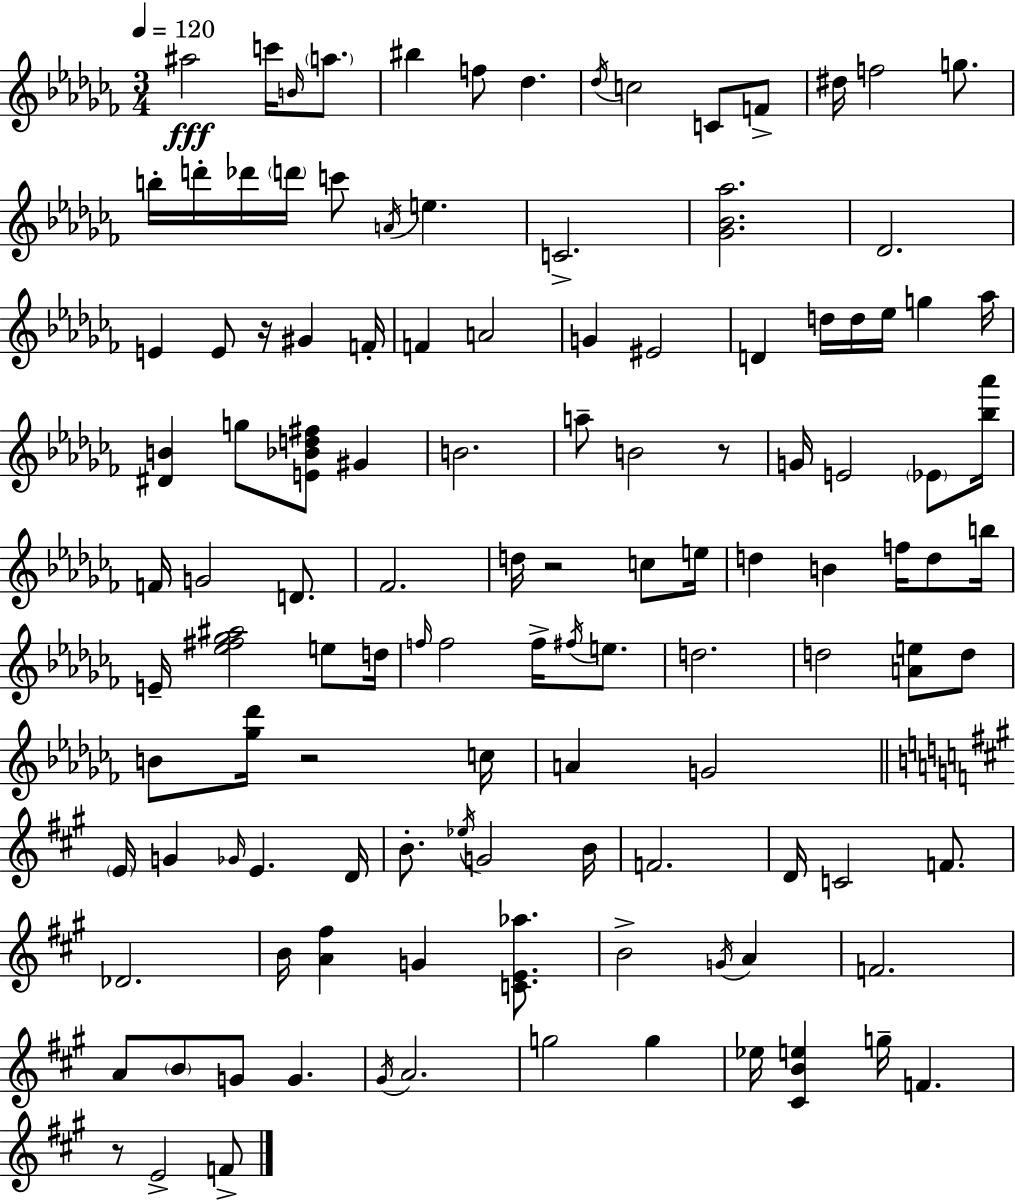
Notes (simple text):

A#5/h C6/s {B4/s} A5/e. B#5/q F5/e Db5/q. {Db5/s} C5/h C4/e F4/e D#5/s F5/h G5/e. B5/s D6/s Db6/s D6/s C6/e {A4/s} E5/q. C4/h. [Gb4,Bb4,Ab5]/h. Db4/h. E4/q E4/e R/s G#4/q F4/s F4/q A4/h G4/q E#4/h D4/q D5/s D5/s Eb5/s G5/q Ab5/s [D#4,B4]/q G5/e [E4,Bb4,D5,F#5]/e G#4/q B4/h. A5/e B4/h R/e G4/s E4/h Eb4/e [Bb5,Ab6]/s F4/s G4/h D4/e. Fb4/h. D5/s R/h C5/e E5/s D5/q B4/q F5/s D5/e B5/s E4/s [Eb5,F#5,Gb5,A#5]/h E5/e D5/s {F5/s} F5/h F5/s {F#5/s} E5/e. D5/h. D5/h [A4,E5]/e D5/e B4/e [Gb5,Db6]/s R/h C5/s A4/q G4/h E4/s G4/q {Gb4/s} E4/q. D4/s B4/e. {Eb5/s} G4/h B4/s F4/h. D4/s C4/h F4/e. Db4/h. B4/s [A4,F#5]/q G4/q [C4,E4,Ab5]/e. B4/h {G4/s} A4/q F4/h. A4/e B4/e G4/e G4/q. {G#4/s} A4/h. G5/h G5/q Eb5/s [C#4,B4,E5]/q G5/s F4/q. R/e E4/h F4/e